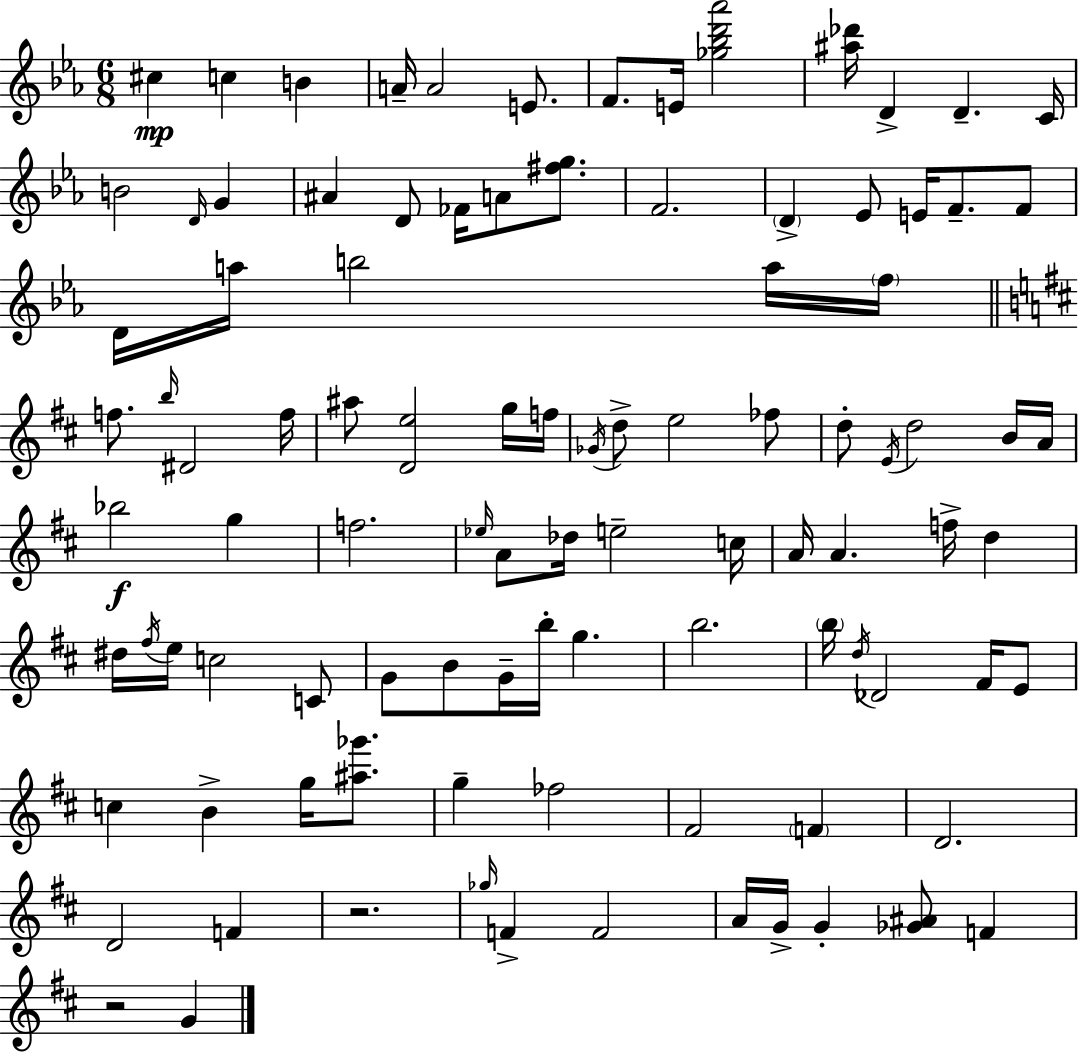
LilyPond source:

{
  \clef treble
  \numericTimeSignature
  \time 6/8
  \key c \minor
  cis''4\mp c''4 b'4 | a'16-- a'2 e'8. | f'8. e'16 <ges'' bes'' d''' aes'''>2 | <ais'' des'''>16 d'4-> d'4.-- c'16 | \break b'2 \grace { d'16 } g'4 | ais'4 d'8 fes'16 a'8 <fis'' g''>8. | f'2. | \parenthesize d'4-> ees'8 e'16 f'8.-- f'8 | \break d'16 a''16 b''2 a''16 \parenthesize f''16 | \bar "||" \break \key d \major f''8. \grace { b''16 } dis'2 f''16 | ais''8 <d' e''>2 g''16 f''16 | \acciaccatura { ges'16 } d''8-> e''2 fes''8 | d''8-. \acciaccatura { e'16 } d''2 b'16 a'16 | \break bes''2\f g''4 | f''2. | \grace { ees''16 } a'8 des''16 e''2-- c''16 | a'16 a'4. f''16-> d''4 | \break dis''16 \acciaccatura { fis''16 } e''16 c''2 c'8 | g'8 b'8 g'16-- b''16-. g''4. | b''2. | \parenthesize b''16 \acciaccatura { d''16 } des'2 fis'16 e'8 | \break c''4 b'4-> g''16 <ais'' ges'''>8. | g''4-- fes''2 | fis'2 \parenthesize f'4 | d'2. | \break d'2 f'4 | r2. | \grace { ges''16 } f'4-> f'2 | a'16 g'16-> g'4-. <ges' ais'>8 f'4 | \break r2 g'4 | \bar "|."
}